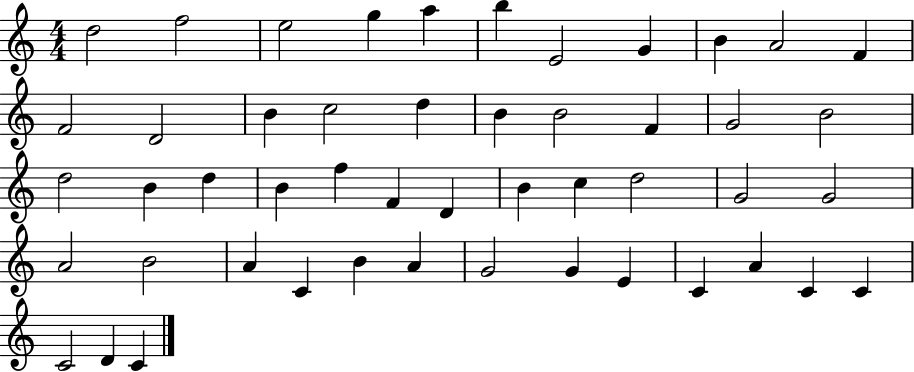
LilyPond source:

{
  \clef treble
  \numericTimeSignature
  \time 4/4
  \key c \major
  d''2 f''2 | e''2 g''4 a''4 | b''4 e'2 g'4 | b'4 a'2 f'4 | \break f'2 d'2 | b'4 c''2 d''4 | b'4 b'2 f'4 | g'2 b'2 | \break d''2 b'4 d''4 | b'4 f''4 f'4 d'4 | b'4 c''4 d''2 | g'2 g'2 | \break a'2 b'2 | a'4 c'4 b'4 a'4 | g'2 g'4 e'4 | c'4 a'4 c'4 c'4 | \break c'2 d'4 c'4 | \bar "|."
}